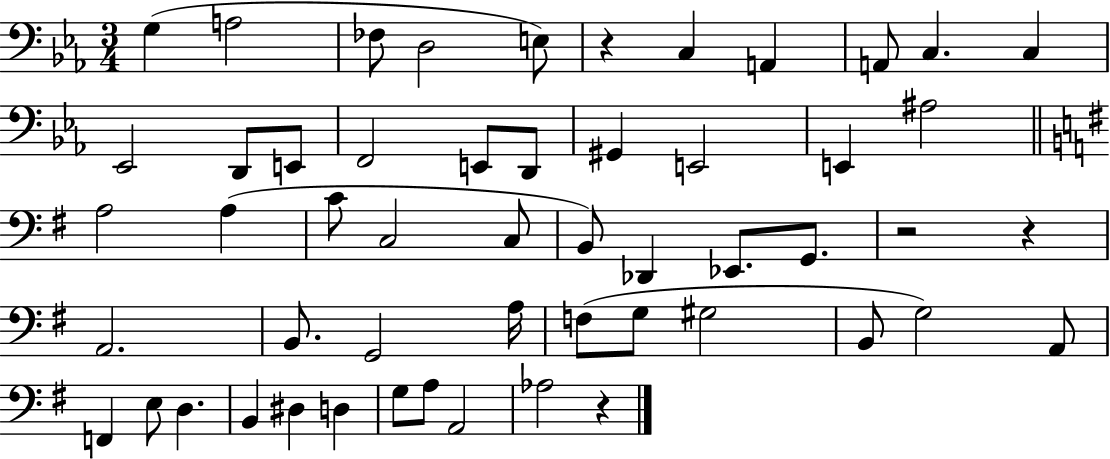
{
  \clef bass
  \numericTimeSignature
  \time 3/4
  \key ees \major
  g4( a2 | fes8 d2 e8) | r4 c4 a,4 | a,8 c4. c4 | \break ees,2 d,8 e,8 | f,2 e,8 d,8 | gis,4 e,2 | e,4 ais2 | \break \bar "||" \break \key e \minor a2 a4( | c'8 c2 c8 | b,8) des,4 ees,8. g,8. | r2 r4 | \break a,2. | b,8. g,2 a16 | f8( g8 gis2 | b,8 g2) a,8 | \break f,4 e8 d4. | b,4 dis4 d4 | g8 a8 a,2 | aes2 r4 | \break \bar "|."
}